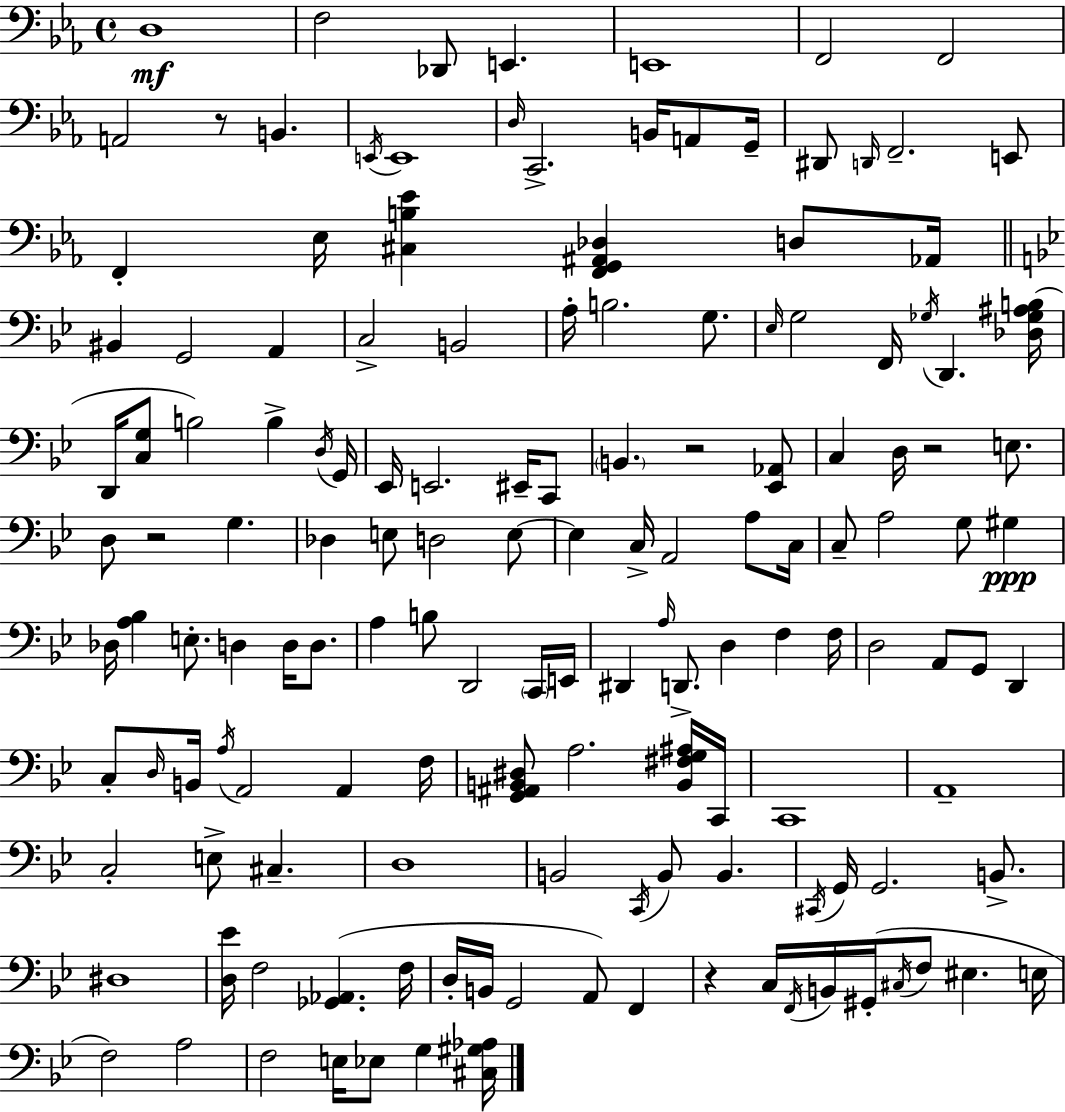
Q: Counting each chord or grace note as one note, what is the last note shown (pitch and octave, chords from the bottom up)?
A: [C#3,G#3,Ab3]